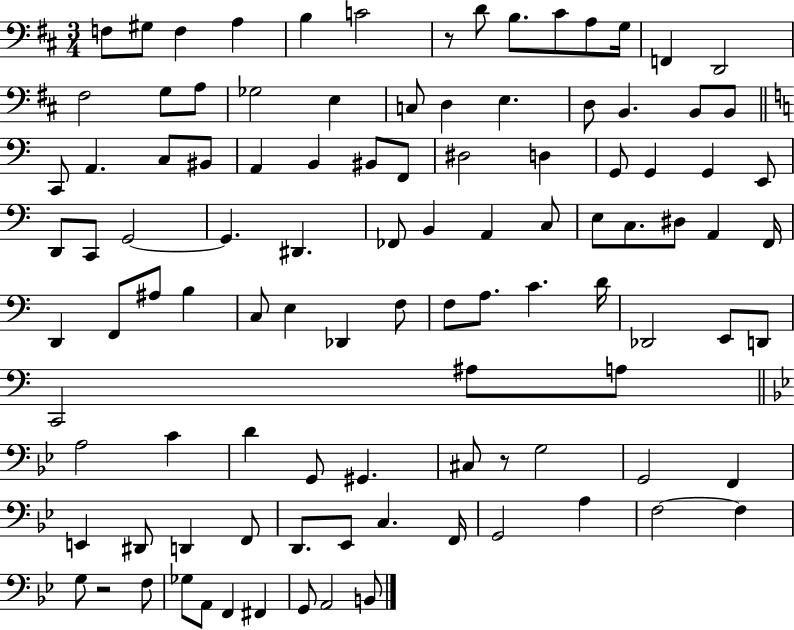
X:1
T:
M:3/4
L:1/8
K:D clef=bass
=F, ^G, =F,2 A,2 | B,2 =C4 | z D B,3/2 C A, G,/2 | =F,,2 D,,4 |
F,4 G, A, | _G,4 E,2 | =C, D,2 E,3 | D, B,,3 B,, B,, ||
K:Am clef=bass
C,, A,,3 C, ^B,, | A,,2 B,,2 ^B,, F,, | ^D,4 =D,2 | G,, G,,2 G,,2 E,, |
D,, C,, G,,4- | G,,3 ^D,,3 | _F,, B,,2 A,,2 C, | E, C,3/2 ^D, A,,2 F,,/2 |
D,,2 F,, ^A, B,2 | C, E,2 _D,,2 F, | F, A,3/2 C3 D/2 | _D,,4 E,, =D,, |
C,,4 ^A, =A, ||
K:Gm clef=bass
A,4 C2 | D2 G,, ^G,,3 | ^C, z G,4 | G,,4 F,,2 |
=E,,2 ^D,, =D,,2 F,, | D,,3/2 E,, C,3 F,,/2 | G,,4 A,2 | F,4- F,2 |
G, z4 F, | _G, A,, F,,2 ^F,,2 | G,, A,,4 =B,, |]